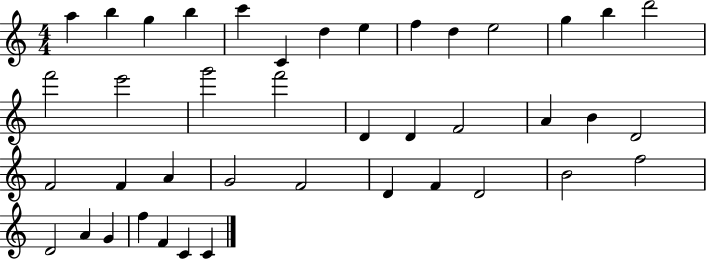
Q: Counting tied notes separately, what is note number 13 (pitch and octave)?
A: B5